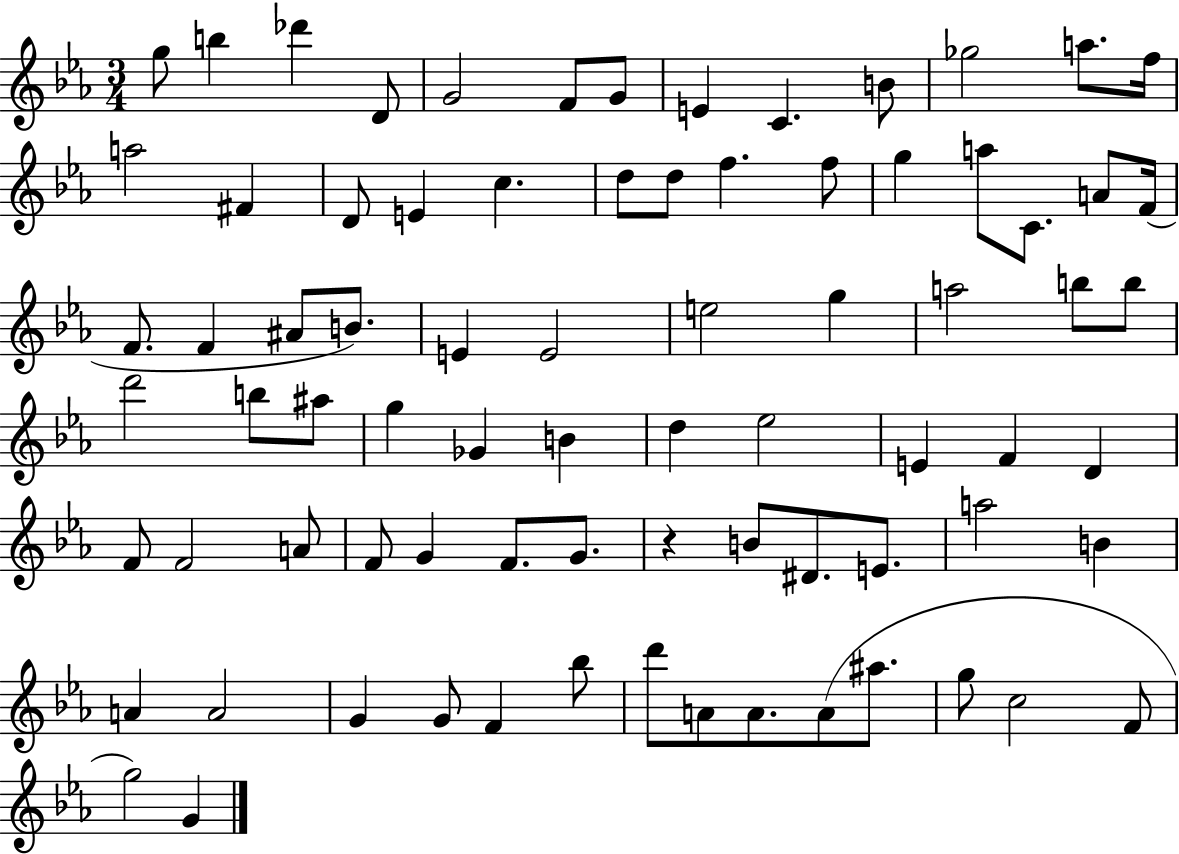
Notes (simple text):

G5/e B5/q Db6/q D4/e G4/h F4/e G4/e E4/q C4/q. B4/e Gb5/h A5/e. F5/s A5/h F#4/q D4/e E4/q C5/q. D5/e D5/e F5/q. F5/e G5/q A5/e C4/e. A4/e F4/s F4/e. F4/q A#4/e B4/e. E4/q E4/h E5/h G5/q A5/h B5/e B5/e D6/h B5/e A#5/e G5/q Gb4/q B4/q D5/q Eb5/h E4/q F4/q D4/q F4/e F4/h A4/e F4/e G4/q F4/e. G4/e. R/q B4/e D#4/e. E4/e. A5/h B4/q A4/q A4/h G4/q G4/e F4/q Bb5/e D6/e A4/e A4/e. A4/e A#5/e. G5/e C5/h F4/e G5/h G4/q